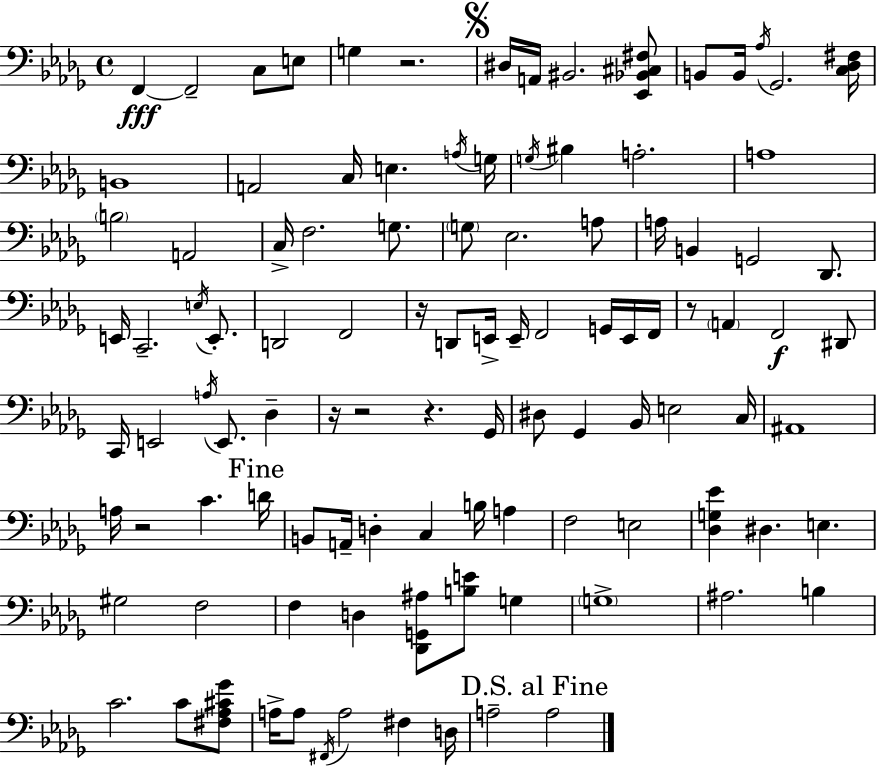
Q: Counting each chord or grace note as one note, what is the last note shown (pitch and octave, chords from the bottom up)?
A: A3